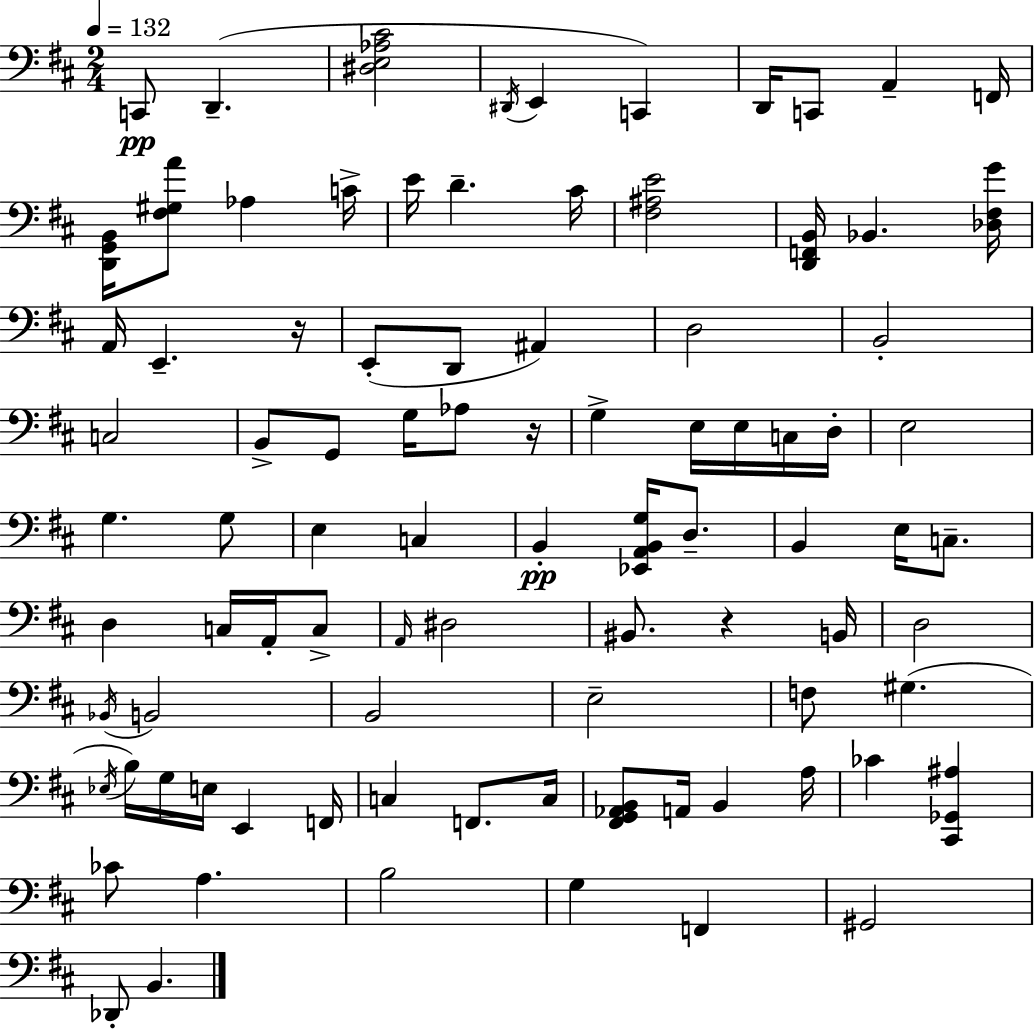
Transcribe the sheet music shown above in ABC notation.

X:1
T:
M:2/4
L:1/8
Q:1/4=132
K:D clef=bass
!pp!=C,, (!tenuto!D,,3 | [^D,E,_A,C]4 | {/^D,,/2} E,,2 =C,,2) | D,,/2 =C,, !tenuto!A,,2 =F,,/2 |
[D,,G,,B,,]/2 [F,^G,A] _A,2 !accent!=C/2 | E/2 !tenuto!D3 C/2 | [F,^A,E]4 | [D,,=F,,B,,]/2 _B,,3 [_D,^F,G]/2 |
A,,/2 !tenuto!E,,3 z/2 | (.E,, D,, ^A,,2) | D,4 | .B,,4 |
=C,4 | !accent!B,, G,, G,/2 _A, z/2 | !accent!G,2 E,/2 E,/2 =C,/2 .D,/2 | E,4 |
G,3 G, | E,2 =C,2 | !pp!.B,,2 [_E,,A,,B,,G,]/2 !tenuto!D,3/2 | B,,2 E,/2 !tenuto!=C,3/2 |
D,2 =C,/2 .A,,/2 !accent!=C, | {A,,/2} ^D,4 | ^B,,3/2 z2 =B,,/2 | D,4 |
{/_B,,/2} =B,,4 | B,,4 | !tenuto!E,4 | =F, (^G,3 |
{/_E,/2} B,/2) G,/2 =E,/2 =E,,2 =F,,/2 | =C,2 =F,,3/2 =C,/2 | [F,,G,,_A,,B,,] =A,,/2 B,,2 =A,/2 | _C2 [^C,,_G,,^A,]2 |
_C A,3 | B,4 | G,2 =F,,2 | ^G,,4 |
._D,, B,,3 |]